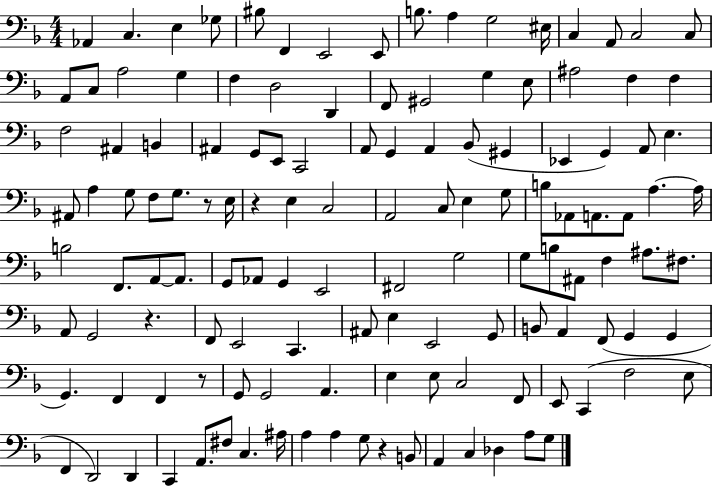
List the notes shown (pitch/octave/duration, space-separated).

Ab2/q C3/q. E3/q Gb3/e B#3/e F2/q E2/h E2/e B3/e. A3/q G3/h E#3/s C3/q A2/e C3/h C3/e A2/e C3/e A3/h G3/q F3/q D3/h D2/q F2/e G#2/h G3/q E3/e A#3/h F3/q F3/q F3/h A#2/q B2/q A#2/q G2/e E2/e C2/h A2/e G2/q A2/q Bb2/e G#2/q Eb2/q G2/q A2/e E3/q. A#2/e A3/q G3/e F3/e G3/e. R/e E3/s R/q E3/q C3/h A2/h C3/e E3/q G3/e B3/e Ab2/e A2/e. A2/e A3/q. A3/s B3/h F2/e. A2/e A2/e. G2/e Ab2/e G2/q E2/h F#2/h G3/h G3/e B3/e A#2/e F3/q A#3/e. F#3/e. A2/e G2/h R/q. F2/e E2/h C2/q. A#2/e E3/q E2/h G2/e B2/e A2/q F2/e G2/q G2/q G2/q. F2/q F2/q R/e G2/e G2/h A2/q. E3/q E3/e C3/h F2/e E2/e C2/q F3/h E3/e F2/q D2/h D2/q C2/q A2/e. F#3/e C3/q. A#3/s A3/q A3/q G3/e R/q B2/e A2/q C3/q Db3/q A3/e G3/e